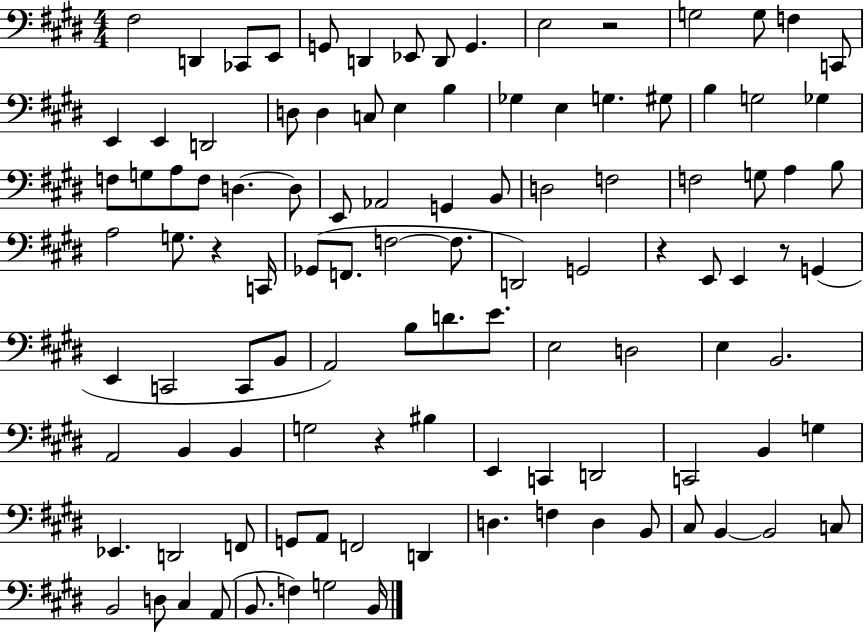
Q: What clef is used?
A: bass